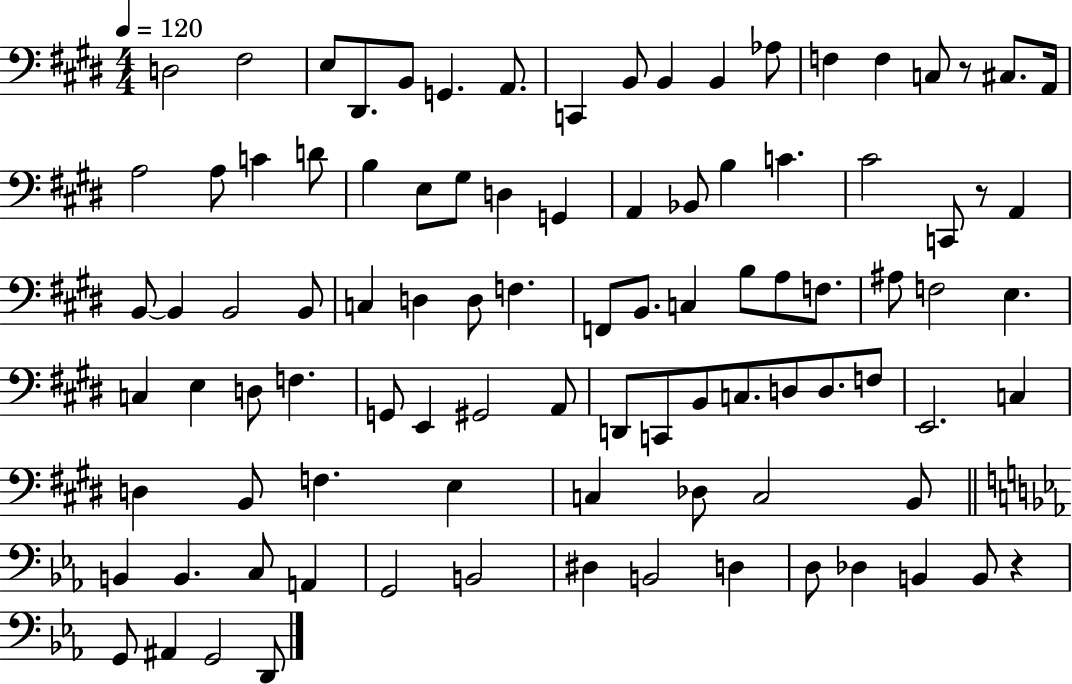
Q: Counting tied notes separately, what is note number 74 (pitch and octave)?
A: C3